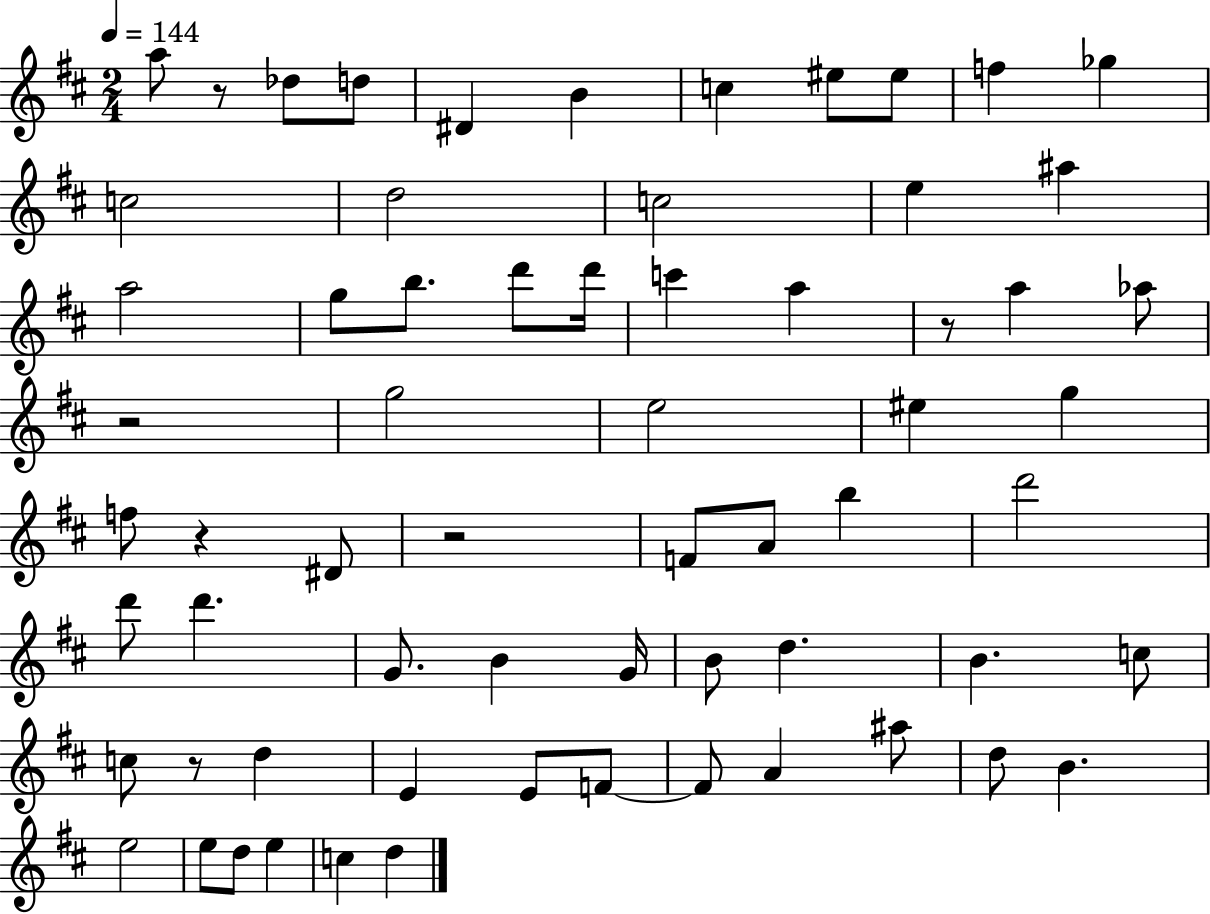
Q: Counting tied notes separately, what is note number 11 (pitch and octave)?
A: C5